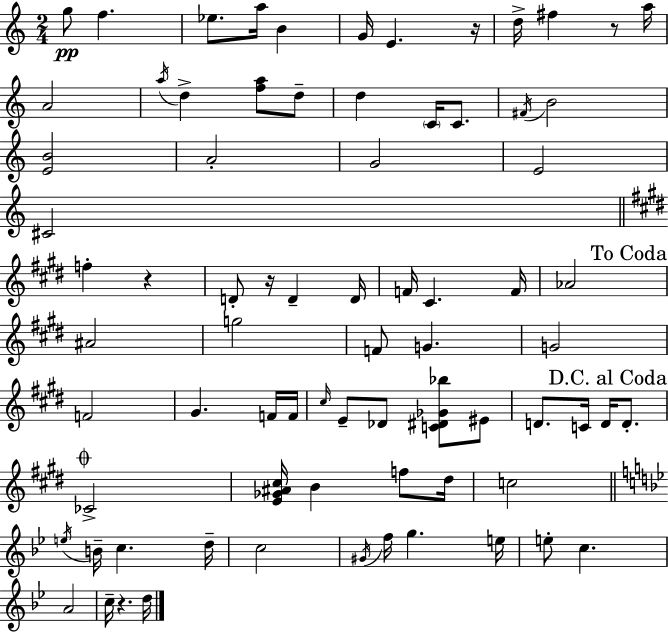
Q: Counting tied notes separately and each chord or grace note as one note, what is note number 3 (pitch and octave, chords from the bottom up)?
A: Eb5